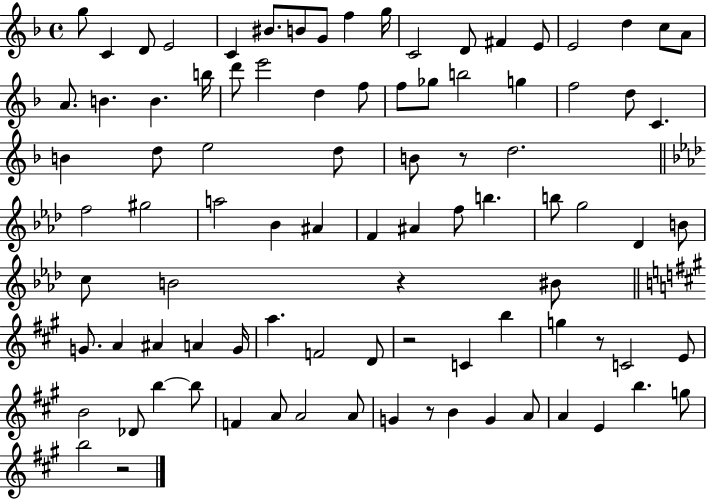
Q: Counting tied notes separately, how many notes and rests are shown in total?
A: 91